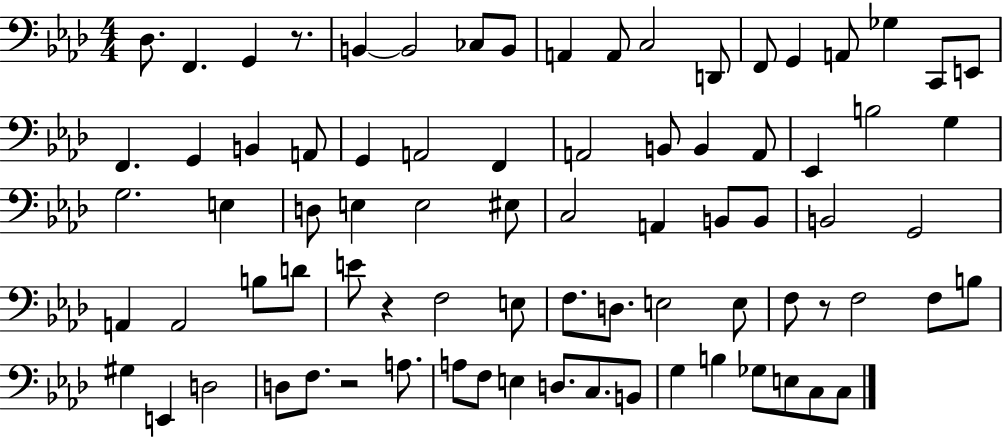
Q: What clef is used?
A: bass